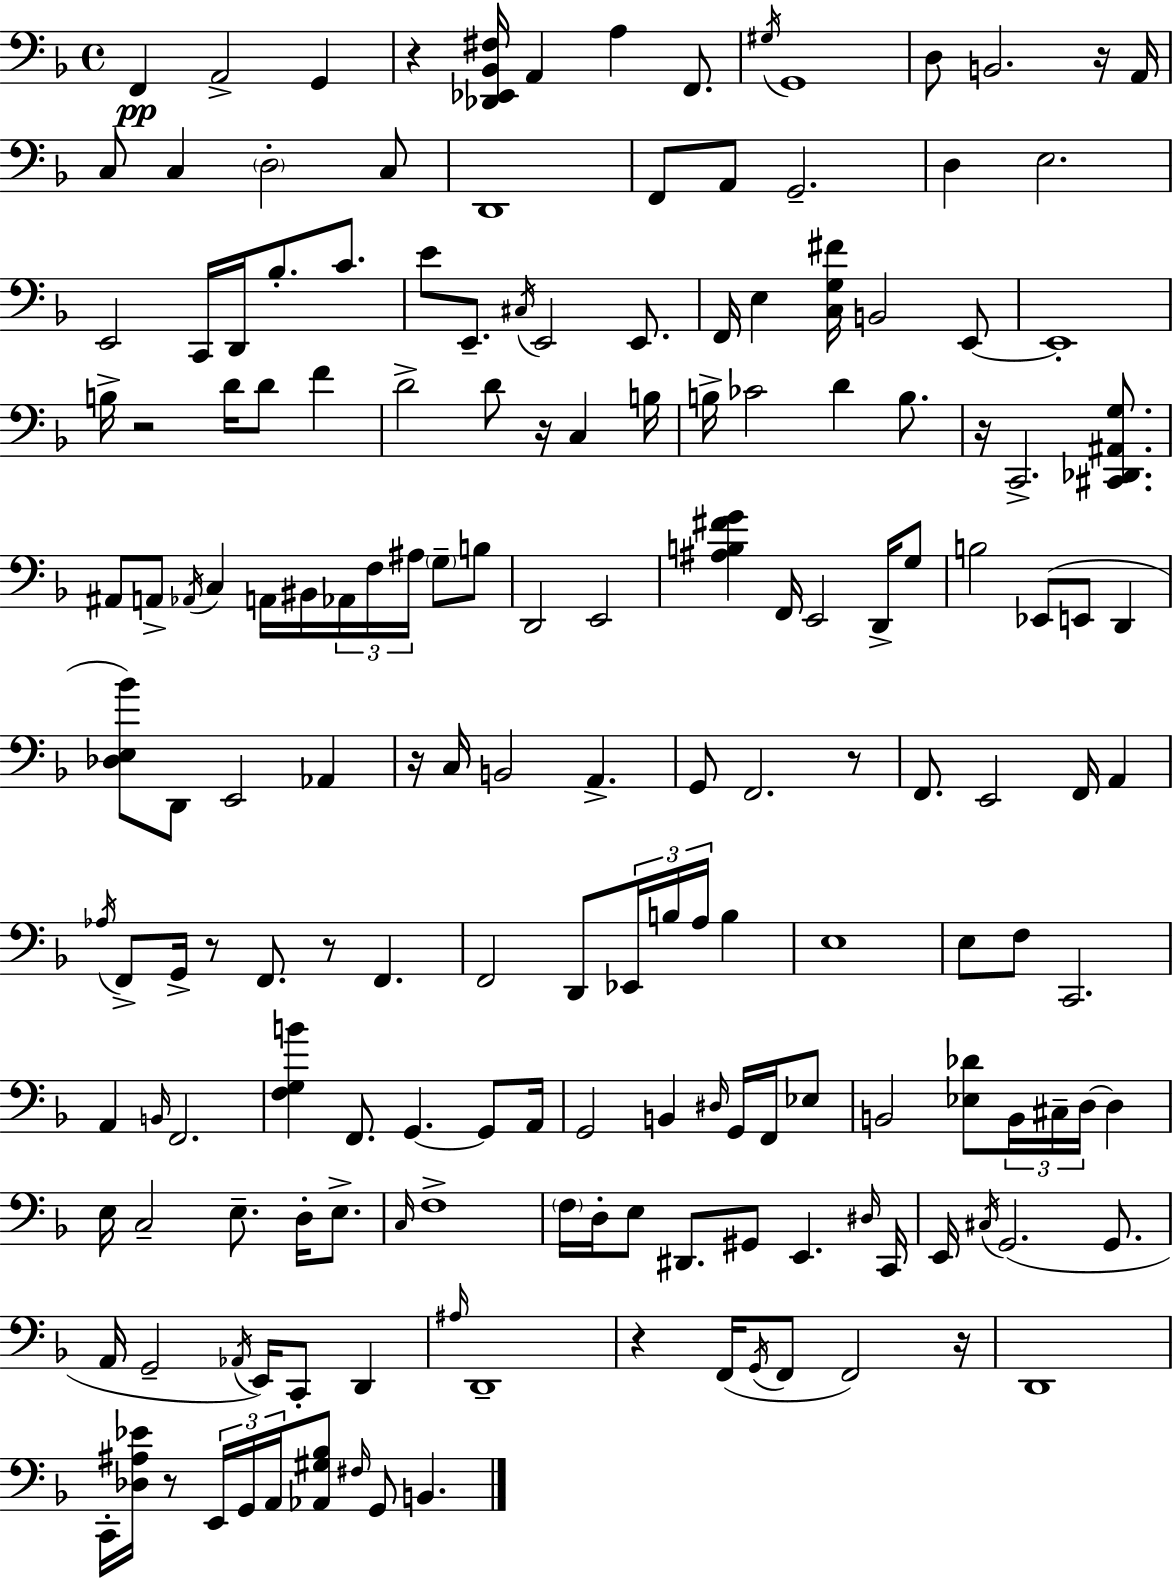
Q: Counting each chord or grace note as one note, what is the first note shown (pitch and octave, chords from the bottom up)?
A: F2